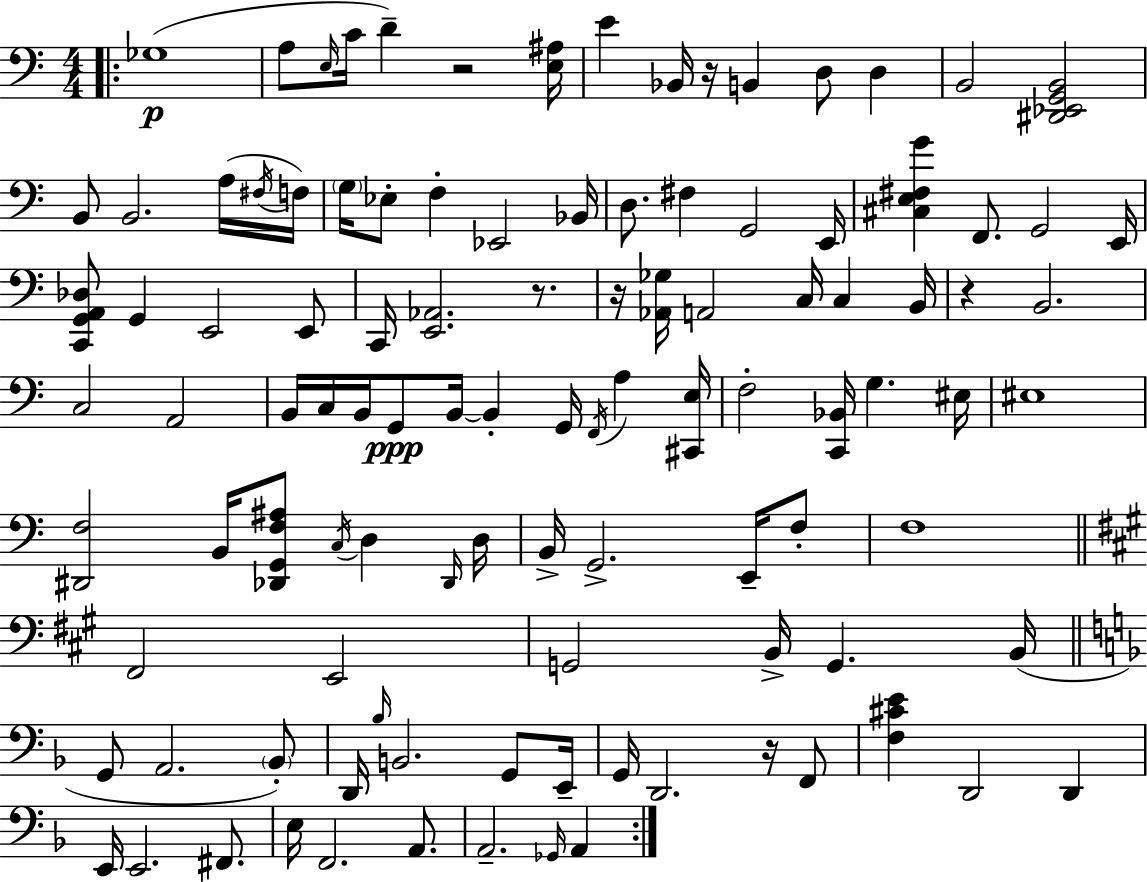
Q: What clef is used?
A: bass